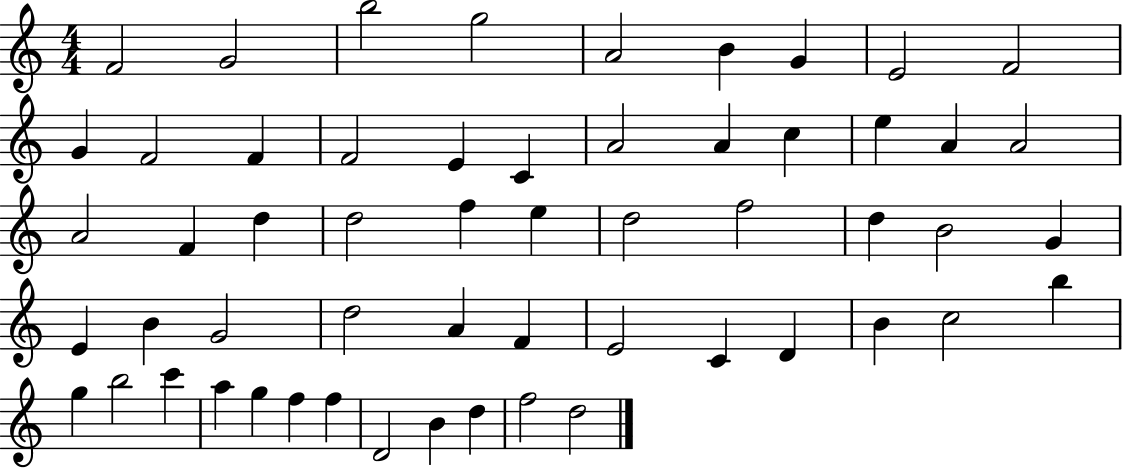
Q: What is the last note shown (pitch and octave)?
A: D5